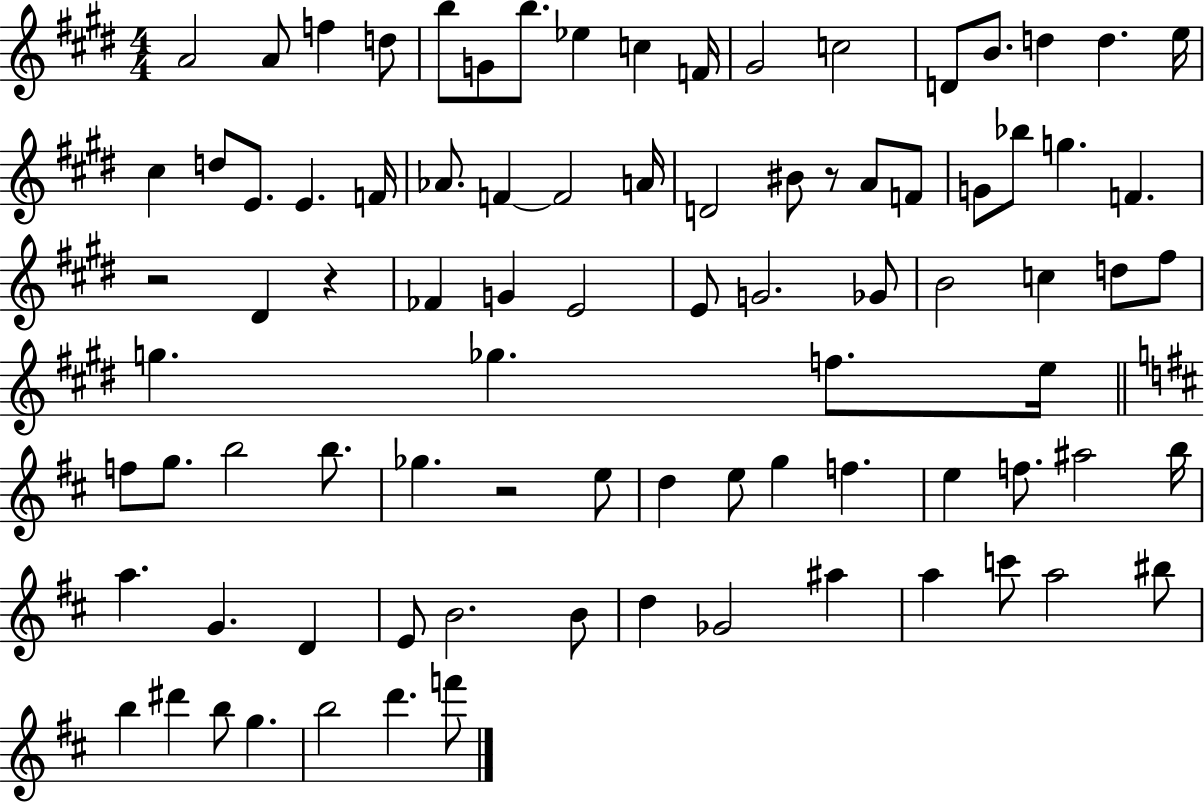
A4/h A4/e F5/q D5/e B5/e G4/e B5/e. Eb5/q C5/q F4/s G#4/h C5/h D4/e B4/e. D5/q D5/q. E5/s C#5/q D5/e E4/e. E4/q. F4/s Ab4/e. F4/q F4/h A4/s D4/h B#4/e R/e A4/e F4/e G4/e Bb5/e G5/q. F4/q. R/h D#4/q R/q Fb4/q G4/q E4/h E4/e G4/h. Gb4/e B4/h C5/q D5/e F#5/e G5/q. Gb5/q. F5/e. E5/s F5/e G5/e. B5/h B5/e. Gb5/q. R/h E5/e D5/q E5/e G5/q F5/q. E5/q F5/e. A#5/h B5/s A5/q. G4/q. D4/q E4/e B4/h. B4/e D5/q Gb4/h A#5/q A5/q C6/e A5/h B#5/e B5/q D#6/q B5/e G5/q. B5/h D6/q. F6/e